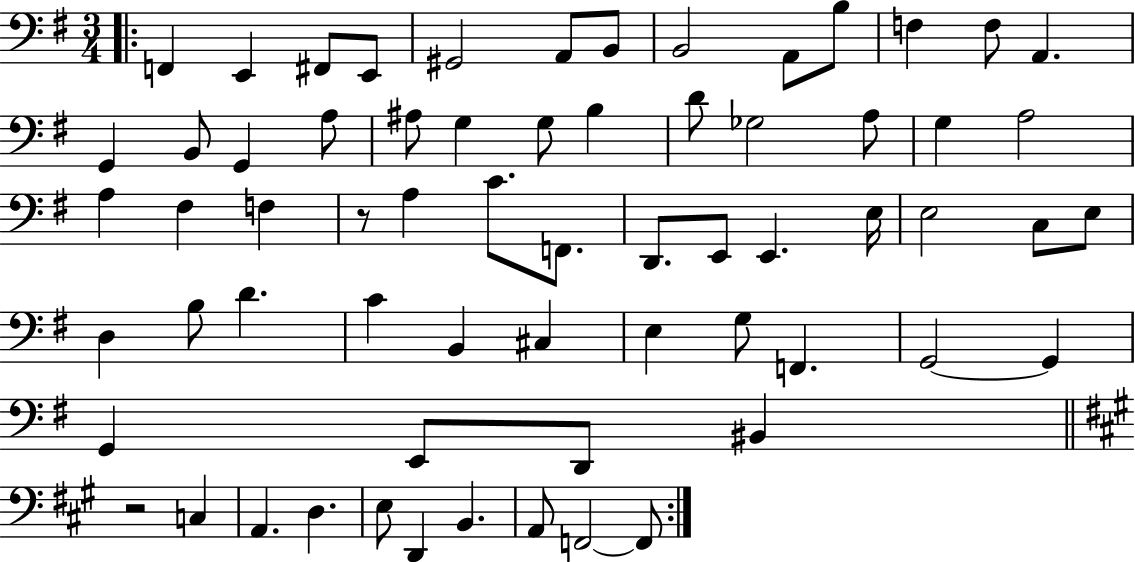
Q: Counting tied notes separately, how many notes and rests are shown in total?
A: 65